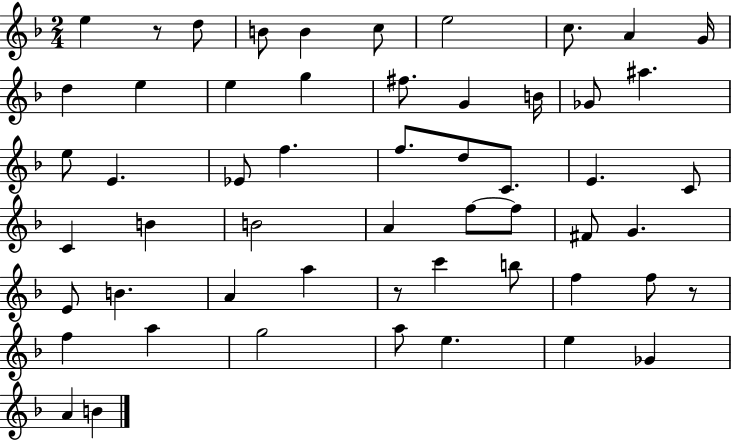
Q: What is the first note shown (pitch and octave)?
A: E5